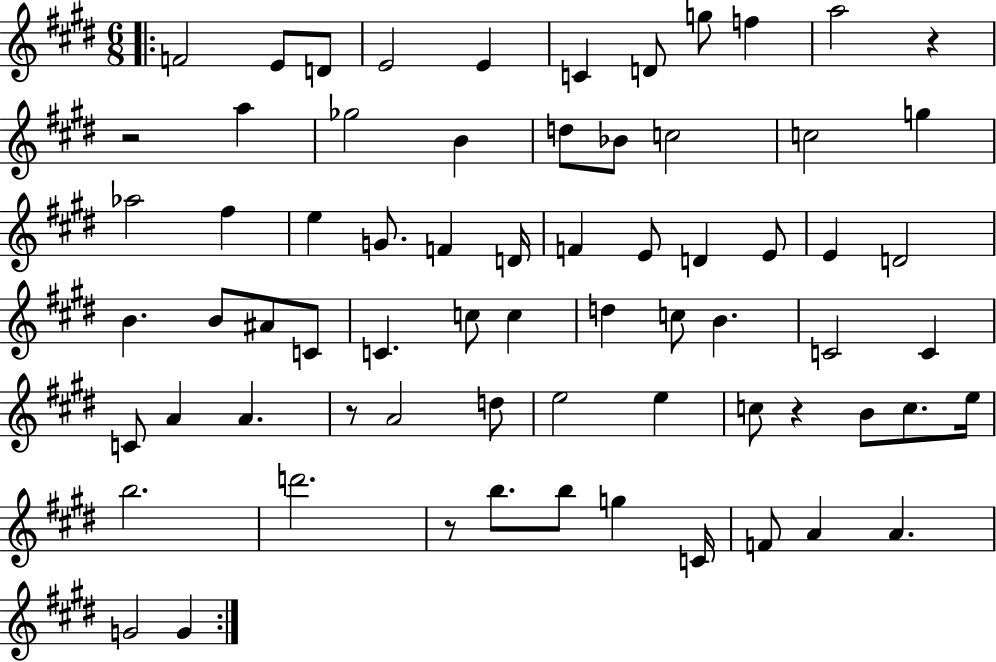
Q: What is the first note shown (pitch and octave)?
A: F4